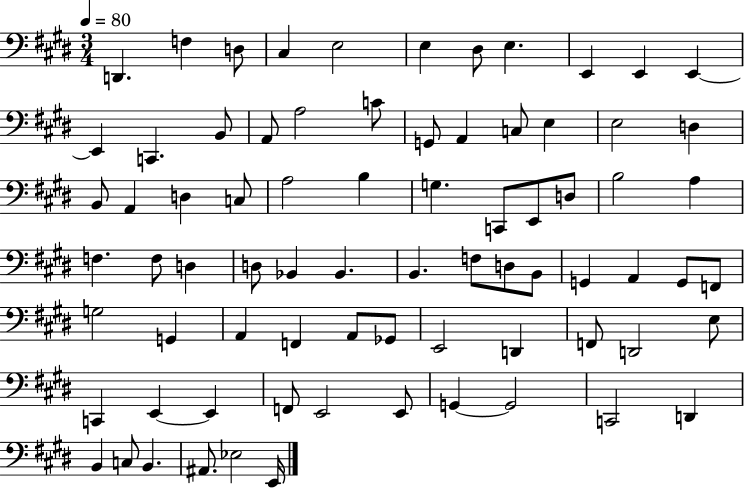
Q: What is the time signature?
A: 3/4